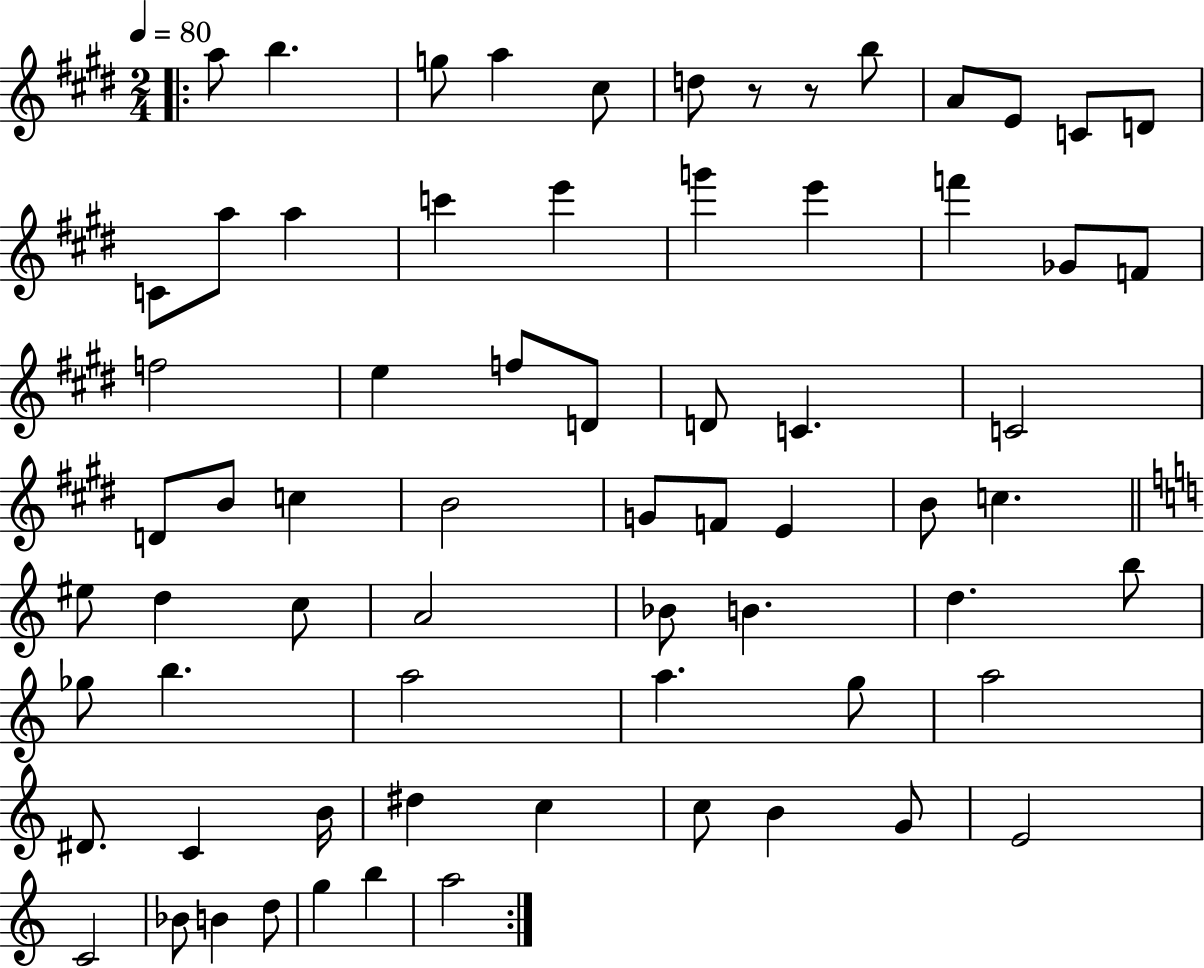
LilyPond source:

{
  \clef treble
  \numericTimeSignature
  \time 2/4
  \key e \major
  \tempo 4 = 80
  \repeat volta 2 { \bar ".|:" a''8 b''4. | g''8 a''4 cis''8 | d''8 r8 r8 b''8 | a'8 e'8 c'8 d'8 | \break c'8 a''8 a''4 | c'''4 e'''4 | g'''4 e'''4 | f'''4 ges'8 f'8 | \break f''2 | e''4 f''8 d'8 | d'8 c'4. | c'2 | \break d'8 b'8 c''4 | b'2 | g'8 f'8 e'4 | b'8 c''4. | \break \bar "||" \break \key c \major eis''8 d''4 c''8 | a'2 | bes'8 b'4. | d''4. b''8 | \break ges''8 b''4. | a''2 | a''4. g''8 | a''2 | \break dis'8. c'4 b'16 | dis''4 c''4 | c''8 b'4 g'8 | e'2 | \break c'2 | bes'8 b'4 d''8 | g''4 b''4 | a''2 | \break }
}